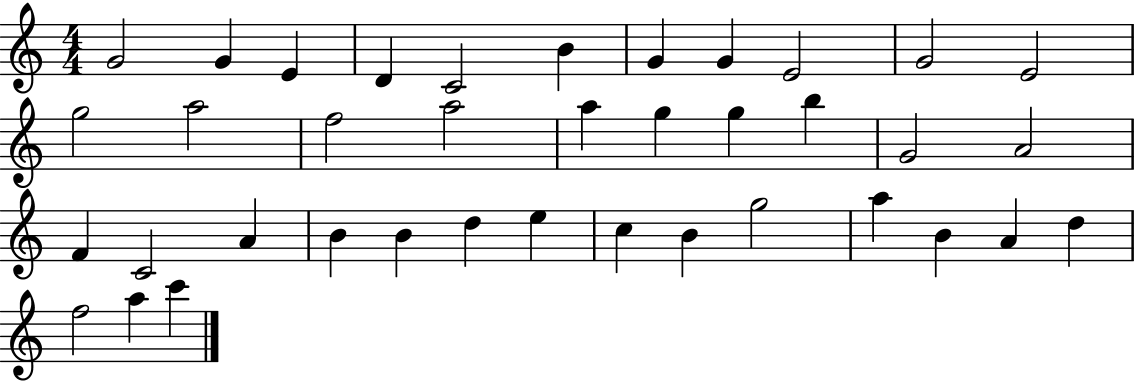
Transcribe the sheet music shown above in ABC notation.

X:1
T:
M:4/4
L:1/8
K:C
G4 G2 E2 | D2 C4 B2 | G2 G2 E4 | G4 E4 |
g4 a4 | f4 a4 | a2 g2 g2 b2 | G4 A4 |
F2 C4 A2 | B2 B2 d2 e2 | c2 B2 g4 | a2 B2 A2 d2 |
f4 a2 c'2 |]